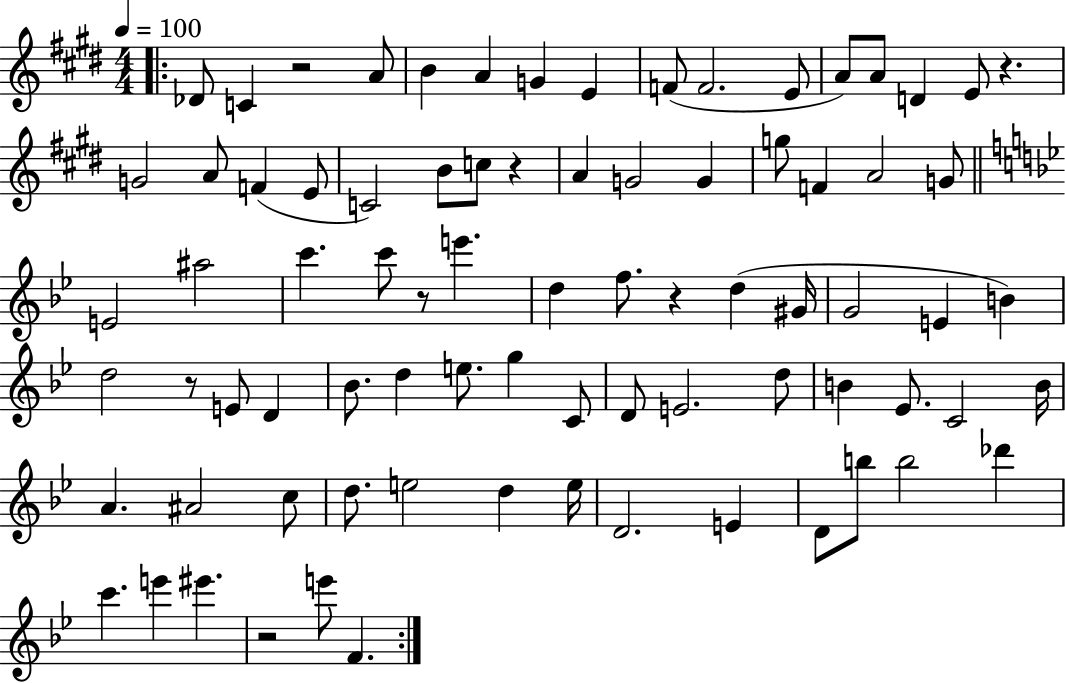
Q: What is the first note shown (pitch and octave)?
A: Db4